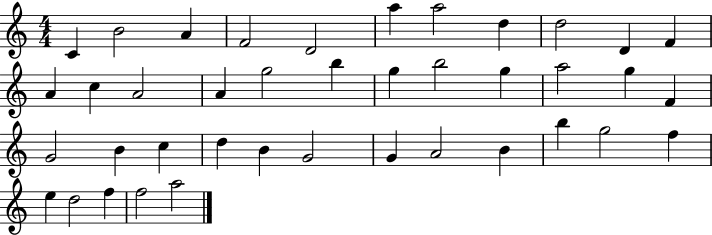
X:1
T:
M:4/4
L:1/8
K:C
C2 B4 A2 | F4 D4 | a2 a4 d2 | d4 D2 F2 |
A2 c2 A4 | A2 g4 b2 | g2 b4 g2 | a4 g2 F2 |
G4 B2 c2 | d2 B2 G4 | G2 A4 B2 | b2 g4 f2 |
e2 d4 f2 | f4 a4 |]